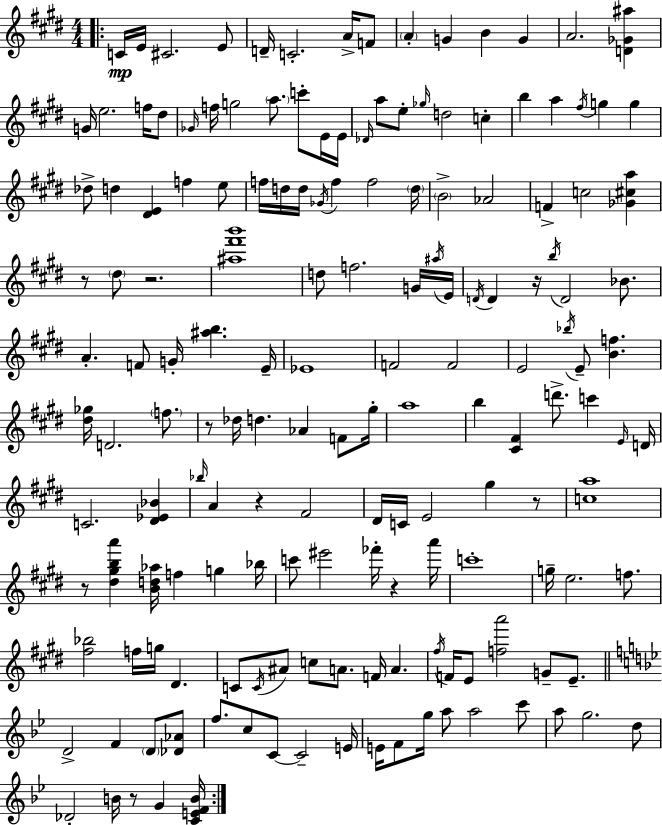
C4/s E4/s C#4/h. E4/e D4/s C4/h. A4/s F4/e A4/q G4/q B4/q G4/q A4/h. [D4,Gb4,A#5]/q G4/s E5/h. F5/s D#5/e {Gb4/s} F5/s G5/h A5/e. C6/e E4/s E4/s {Db4/s} A5/e E5/e {Gb5/s} D5/h C5/q B5/q A5/q {F#5/s} G5/q G5/q Db5/e D5/q [D#4,E4]/q F5/q E5/e F5/s D5/s D5/s {Gb4/s} F5/q F5/h D5/s B4/h Ab4/h F4/q C5/h [Gb4,C#5,A5]/q R/e D#5/e R/h. [A#5,F#6,B6]/w D5/e F5/h. G4/s {A#5/s} E4/s {D4/s} D4/q R/s {B5/s} D4/h Bb4/e. A4/q. F4/e G4/s [A#5,B5]/q. E4/s Eb4/w F4/h F4/h E4/h {Bb5/s} E4/e [B4,F5]/q. [D#5,Gb5]/s D4/h. F5/e. R/e Db5/s D5/q. Ab4/q F4/e G#5/s A5/w B5/q [C#4,F#4]/q D6/e. C6/q {E4/s} D4/s C4/h. [D#4,Eb4,Bb4]/q {Bb5/s} A4/q R/q F#4/h D#4/s C4/s E4/h G#5/q R/e [C5,A5]/w R/e [D#5,G#5,B5,A6]/q [B4,D5,Ab5]/s F5/q G5/q Bb5/s C6/e E#6/h Fb6/s R/q A6/s C6/w G5/s E5/h. F5/e. [F#5,Bb5]/h F5/s G5/s D#4/q. C4/e {C4/s} A#4/e C5/e A4/e. F4/s A4/q. {F#5/s} F4/s E4/e [F5,A6]/h G4/e E4/e. D4/h F4/q D4/e [Db4,Ab4]/e F5/e. C5/e C4/e C4/h E4/s E4/s F4/e G5/s A5/e A5/h C6/e A5/e G5/h. D5/e Db4/h B4/s R/e G4/q [C4,E4,F4,B4]/s